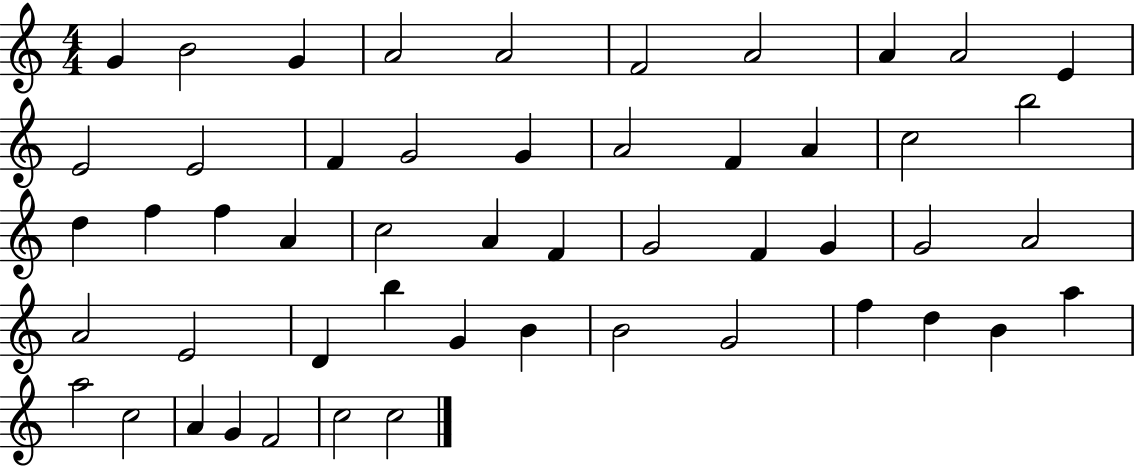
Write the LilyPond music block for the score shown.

{
  \clef treble
  \numericTimeSignature
  \time 4/4
  \key c \major
  g'4 b'2 g'4 | a'2 a'2 | f'2 a'2 | a'4 a'2 e'4 | \break e'2 e'2 | f'4 g'2 g'4 | a'2 f'4 a'4 | c''2 b''2 | \break d''4 f''4 f''4 a'4 | c''2 a'4 f'4 | g'2 f'4 g'4 | g'2 a'2 | \break a'2 e'2 | d'4 b''4 g'4 b'4 | b'2 g'2 | f''4 d''4 b'4 a''4 | \break a''2 c''2 | a'4 g'4 f'2 | c''2 c''2 | \bar "|."
}